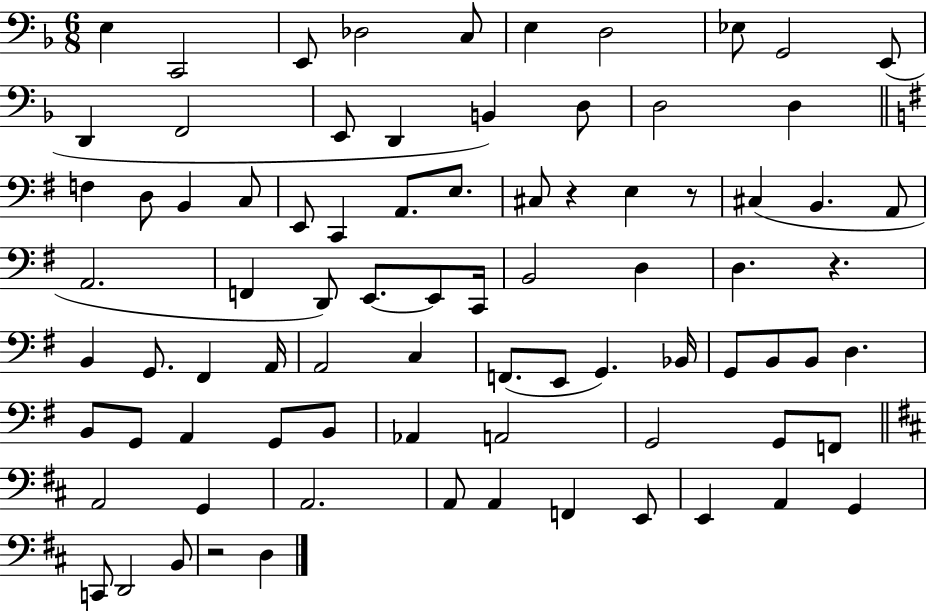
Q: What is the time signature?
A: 6/8